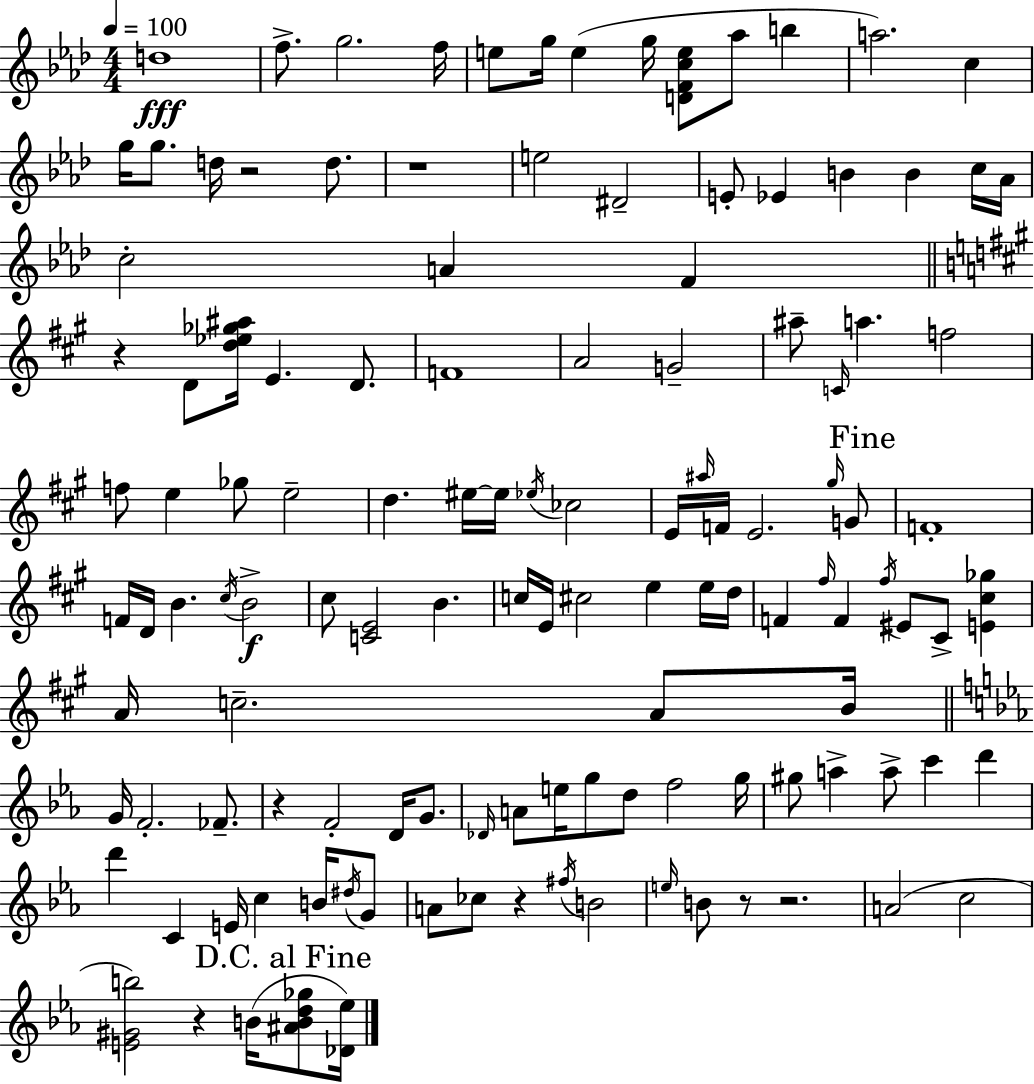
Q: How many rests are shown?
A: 8